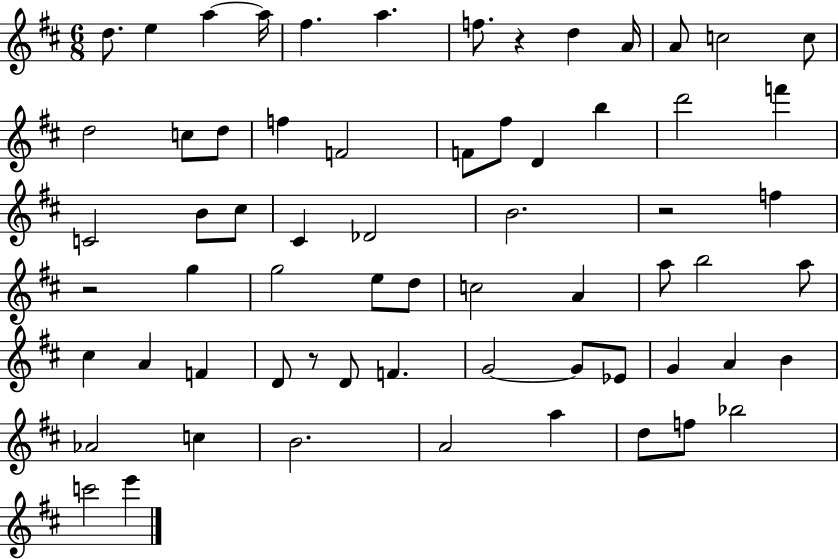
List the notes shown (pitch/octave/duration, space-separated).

D5/e. E5/q A5/q A5/s F#5/q. A5/q. F5/e. R/q D5/q A4/s A4/e C5/h C5/e D5/h C5/e D5/e F5/q F4/h F4/e F#5/e D4/q B5/q D6/h F6/q C4/h B4/e C#5/e C#4/q Db4/h B4/h. R/h F5/q R/h G5/q G5/h E5/e D5/e C5/h A4/q A5/e B5/h A5/e C#5/q A4/q F4/q D4/e R/e D4/e F4/q. G4/h G4/e Eb4/e G4/q A4/q B4/q Ab4/h C5/q B4/h. A4/h A5/q D5/e F5/e Bb5/h C6/h E6/q